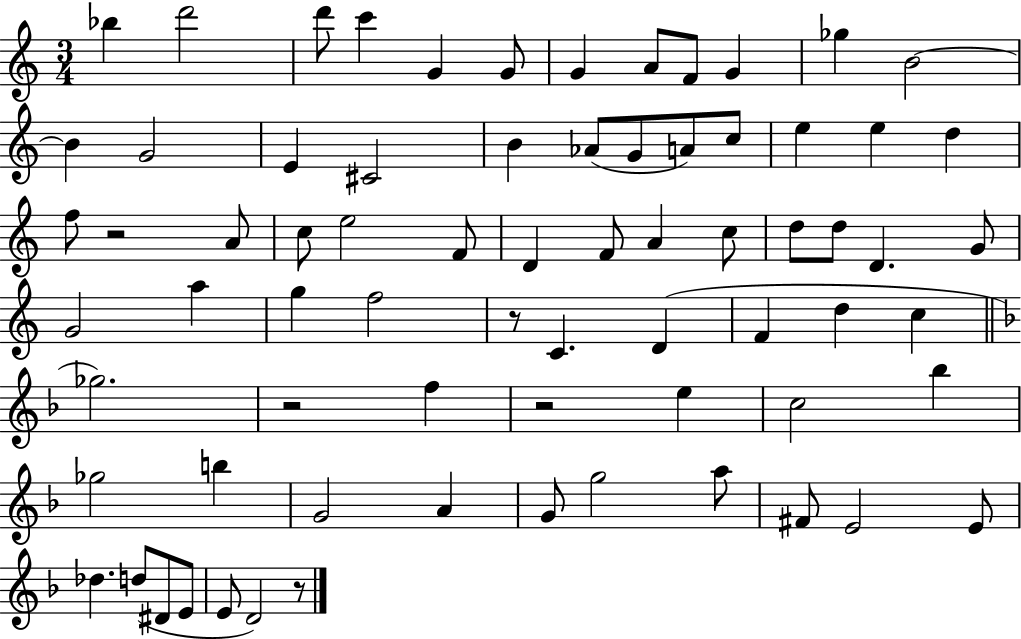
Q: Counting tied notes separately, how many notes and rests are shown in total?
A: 72